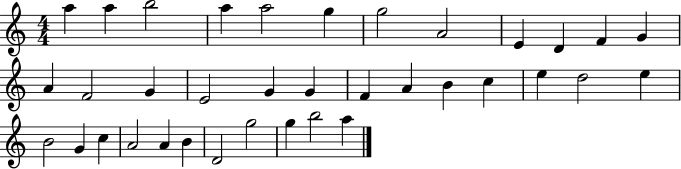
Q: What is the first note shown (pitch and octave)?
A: A5